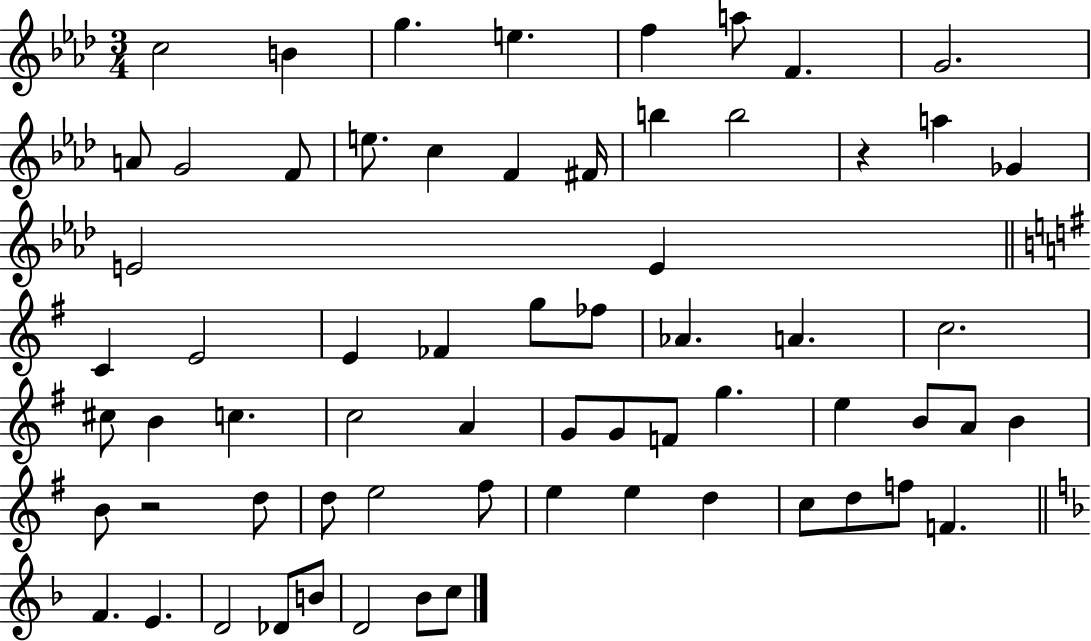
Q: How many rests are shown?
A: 2